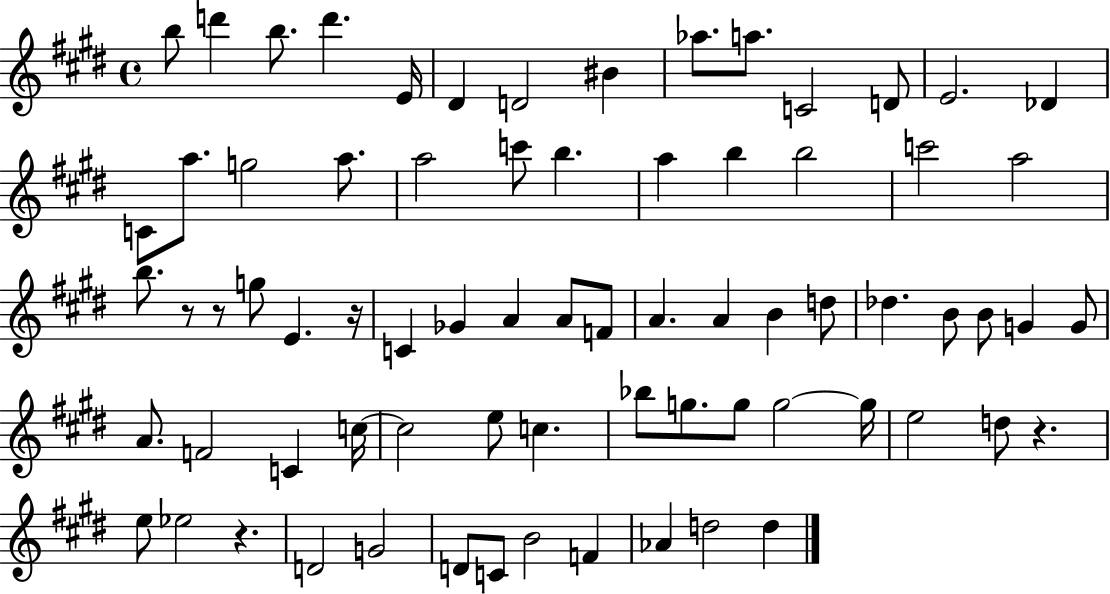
X:1
T:
M:C
L:1/8
K:E
b =d'2 b3/2 =d'3 E/2 | D2 =D4 ^B2 | _a3/2 =a3/2 =C4 =D | E6 _D2 |
=C a3/2 =g4 a3/2 | a4 =c' b3 | a2 b2 b4 | =c'4 a4 |
b3/2 z z =g E3 z/2 | =C2 _G2 A2 A =F | A3 A2 B2 =d | _d3 B B =G2 =G |
A3/2 =F4 =C2 =c/2- | =c4 e =c3 | _b =g3/2 =g =g4- =g/2 | e4 =d z3 |
e _e4 z3 | =D4 =G4 | =D =C B4 =F2 | _A2 =d4 =d2 |]